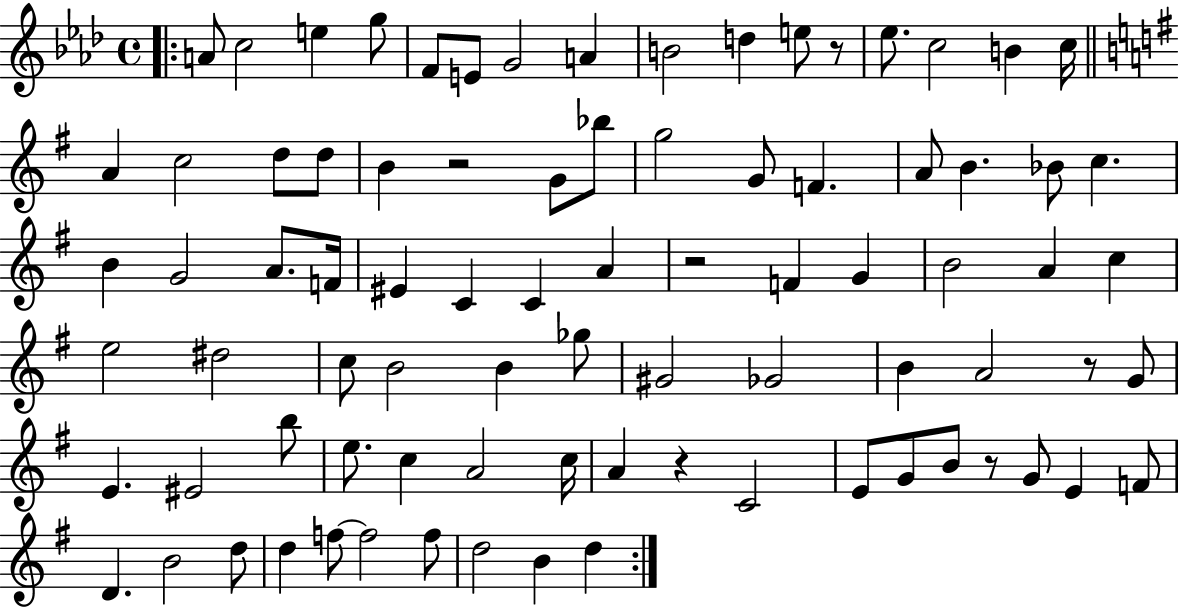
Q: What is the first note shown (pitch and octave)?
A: A4